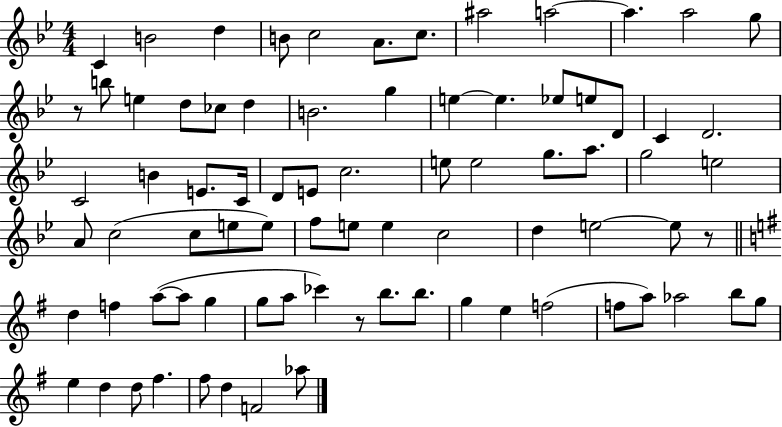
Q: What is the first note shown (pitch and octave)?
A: C4